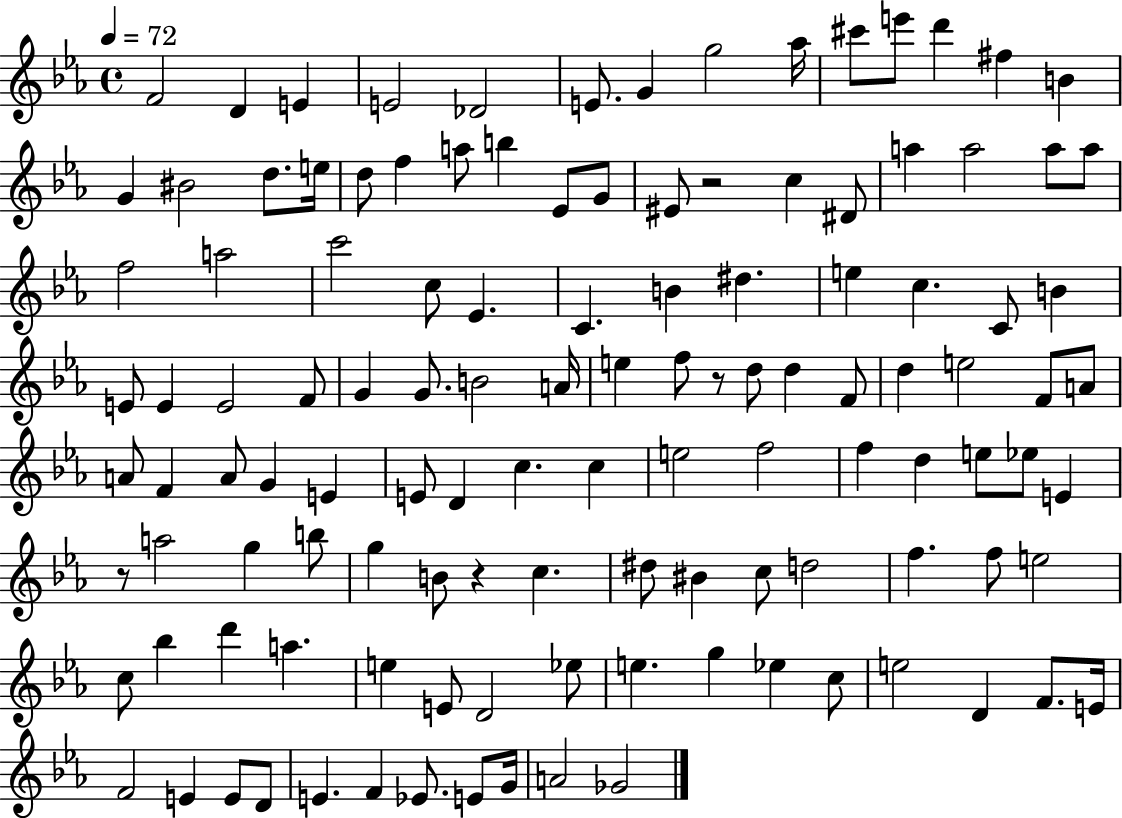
{
  \clef treble
  \time 4/4
  \defaultTimeSignature
  \key ees \major
  \tempo 4 = 72
  f'2 d'4 e'4 | e'2 des'2 | e'8. g'4 g''2 aes''16 | cis'''8 e'''8 d'''4 fis''4 b'4 | \break g'4 bis'2 d''8. e''16 | d''8 f''4 a''8 b''4 ees'8 g'8 | eis'8 r2 c''4 dis'8 | a''4 a''2 a''8 a''8 | \break f''2 a''2 | c'''2 c''8 ees'4. | c'4. b'4 dis''4. | e''4 c''4. c'8 b'4 | \break e'8 e'4 e'2 f'8 | g'4 g'8. b'2 a'16 | e''4 f''8 r8 d''8 d''4 f'8 | d''4 e''2 f'8 a'8 | \break a'8 f'4 a'8 g'4 e'4 | e'8 d'4 c''4. c''4 | e''2 f''2 | f''4 d''4 e''8 ees''8 e'4 | \break r8 a''2 g''4 b''8 | g''4 b'8 r4 c''4. | dis''8 bis'4 c''8 d''2 | f''4. f''8 e''2 | \break c''8 bes''4 d'''4 a''4. | e''4 e'8 d'2 ees''8 | e''4. g''4 ees''4 c''8 | e''2 d'4 f'8. e'16 | \break f'2 e'4 e'8 d'8 | e'4. f'4 ees'8. e'8 g'16 | a'2 ges'2 | \bar "|."
}